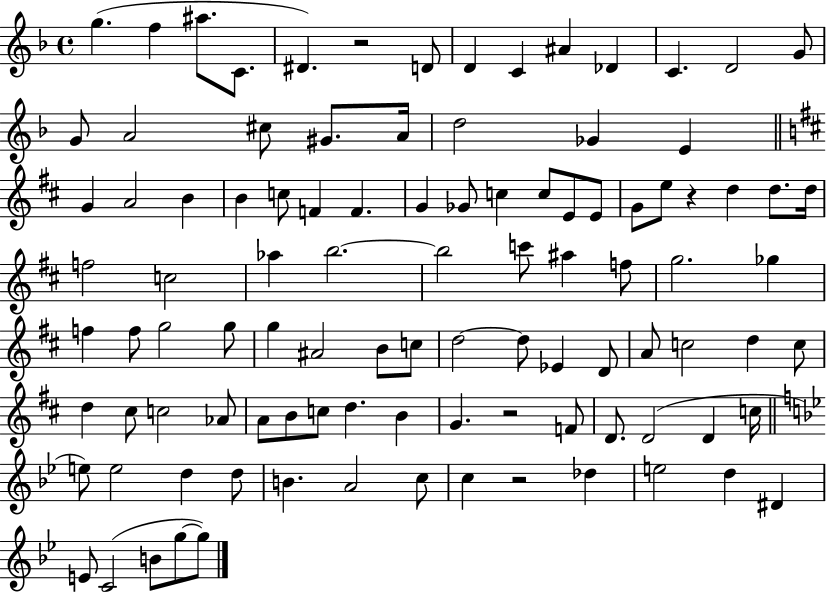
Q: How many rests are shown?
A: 4